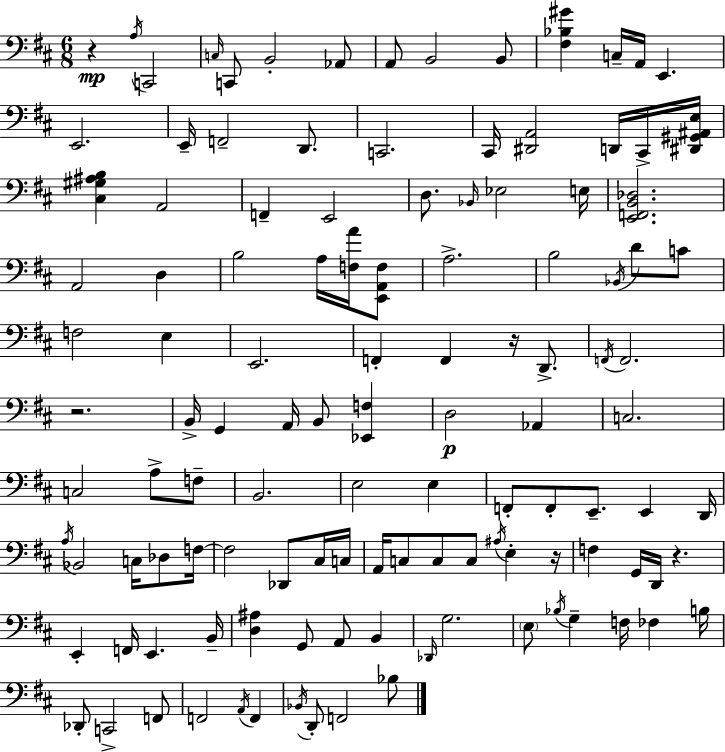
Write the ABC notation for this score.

X:1
T:
M:6/8
L:1/8
K:D clef=bass
!mp!z2 {/A,/2} =C,,4 | {=C,/2} =C,, .B,,4 _A,, | A,, B,,4 B,, | [F,_B,^G]2 !tenuto!=C,/2 A,,/2 E,,3 |
E,,6 | !tenuto!E,,/2 !tenuto!=F,,4 D,,3/2 | =C,,6 | C,,/2 [^D,,A,,]4 =D,,/2 !accent!C,,/2 [^D,,^G,,^A,,E,]/2 |
[C,^G,^A,B,]2 =A,,4 | !tenuto!=F,,2 E,,4 | D,3/2 {_B,,/2} _E,4 =E,/2 | [E,,=F,,B,,_D,]6 |
A,,4 D,2 | B,4 A,/2 [=F,A]/2 [E,,A,,=F,] | !accent!A,6 | B,4 {/_B,,/2} D =C |
=F,4 E,2 | E,,6 | .=F,,2 =F,,2 z/2 !accent!D,,3/2 | {/=F,,/2} =F,,6 |
z6 | !accent!B,,/2 G,,2 A,,/2 B,, [_E,,=F,]2 | !p!D,4 _A,,2 | =C,6 |
=C,4 !accent!A, !tenuto!=F, | B,,6 | E,4 E,2 | .=F,, .=F,, !tenuto!E,,3/2 E,,2 D,,/2 |
{/A,/2} _B,,4 =C,/2 _D, =F,/2- | =F,4 _D,, C,/2 =C,/2 | A,,/2 =C, =C, =C, {/^A,/2} .E,2 z/2 | =F,2 G,,/2 D,,/2 z3 |
.E,,2 =F,,/2 E,,3 !tenuto!B,,/2 | [D,^A,]2 G,, =A,, B,,2 | {_D,,/2} G,6 | E, {/_B,/2} !tenuto!G,2 =F,/2 _F,2 =B,/2 |
._D,, !accent!=C,,4 =F,, | =F,,4 {/A,,/2} =F,,2 | {/_B,,/2} .D,, =F,,4 _B, |]